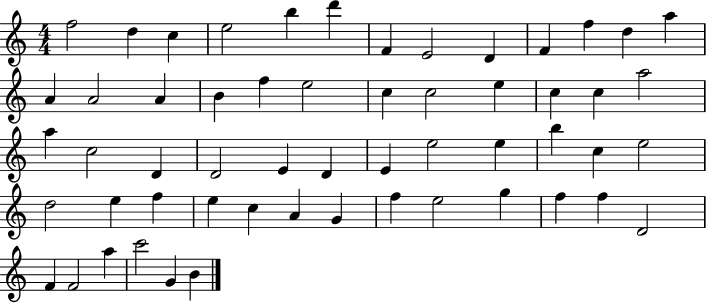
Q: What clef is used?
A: treble